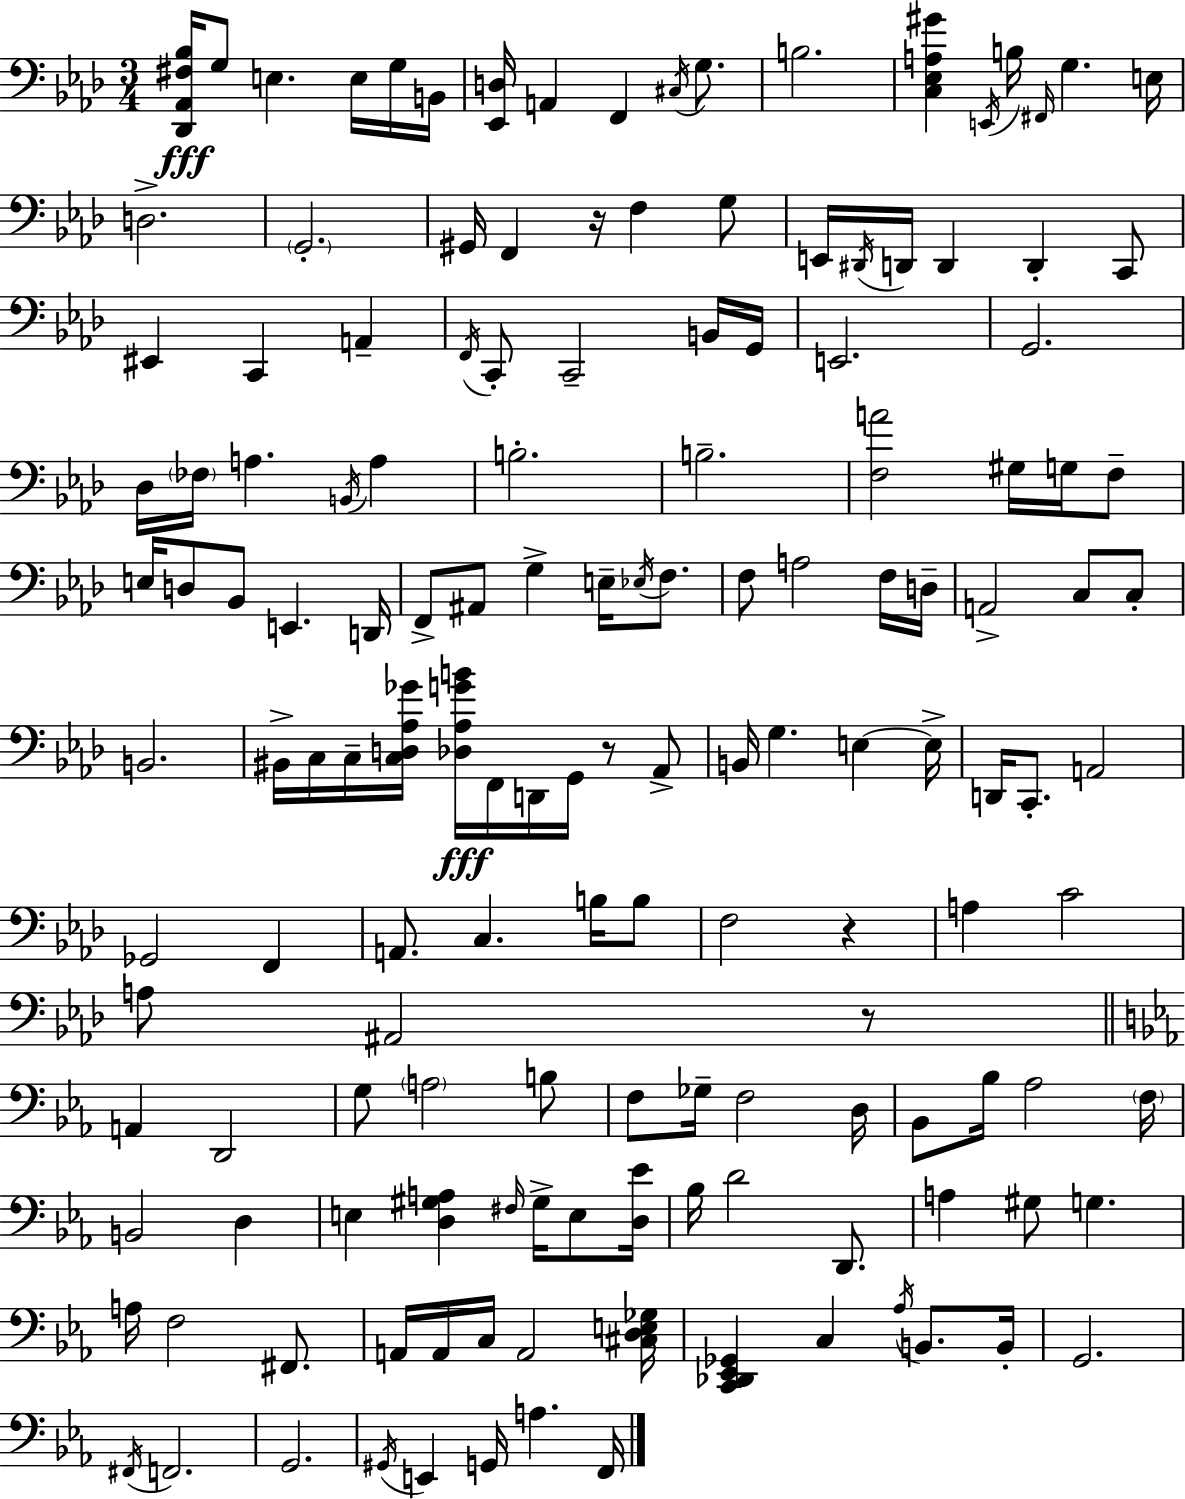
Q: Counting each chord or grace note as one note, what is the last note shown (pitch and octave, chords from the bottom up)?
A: F2